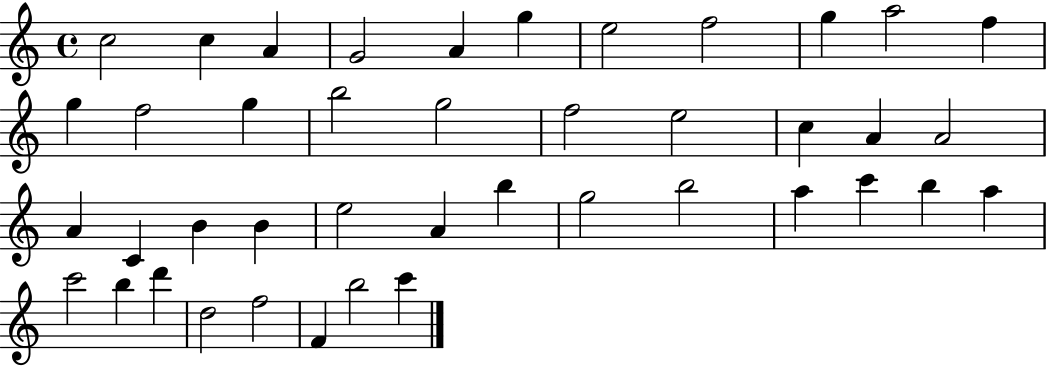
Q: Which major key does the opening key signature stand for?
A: C major